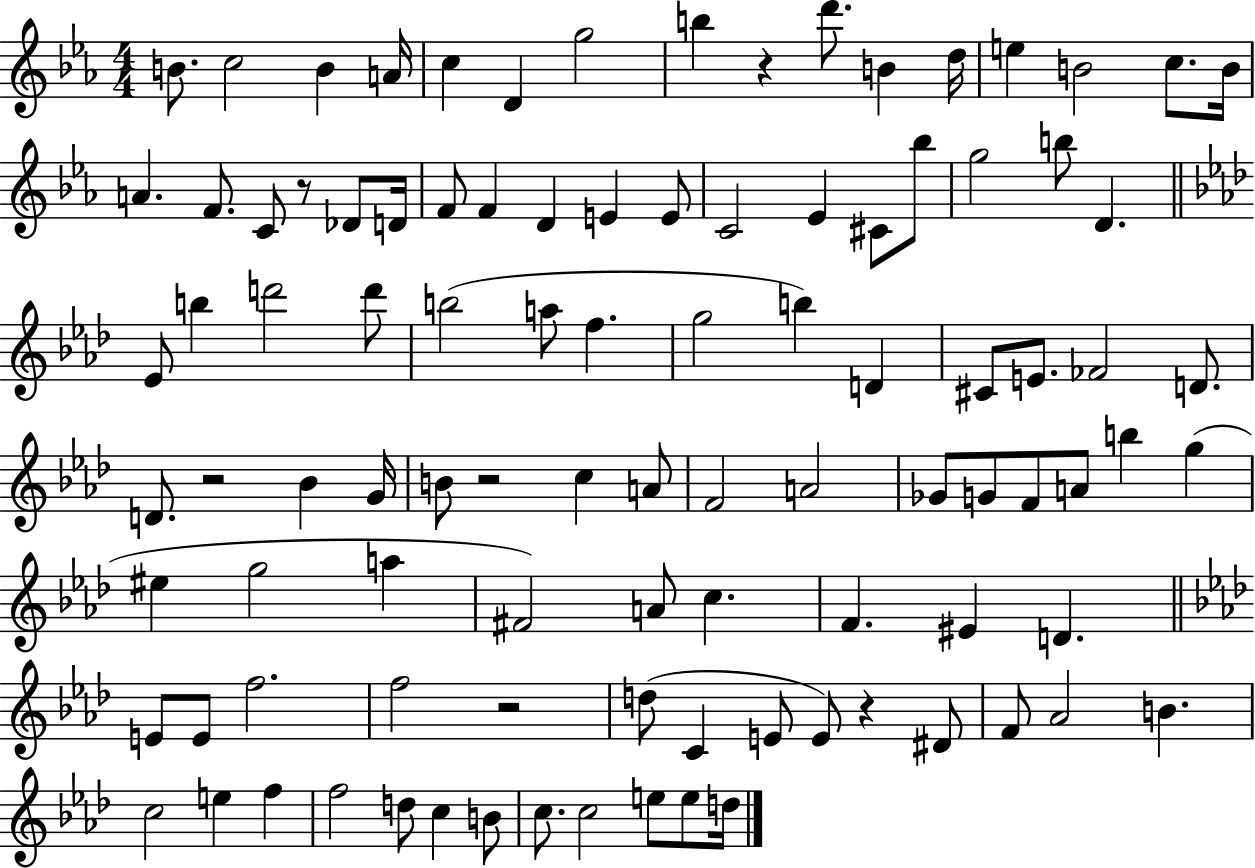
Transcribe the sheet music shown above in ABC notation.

X:1
T:
M:4/4
L:1/8
K:Eb
=B3/2 c4 =B2 =A/2 | c2 D2 g4 | =b2 z2 d'3/2 =B2 d/2 | =e2 =B4 c3/2 =B/2 |
=A3 F3/2 C z _D =D/2 | F F2 D2 =E2 =E | C4 E2 ^C b | g4 =b D3 ||
K:Ab
E =b2 =d'4 =d' | (=b4 =a f3 | g4 =b2) =D2 | ^C =E3/2 _F4 =D3/2 |
=D3/2 z4 B2 G/2 | =B z4 c2 =A | F4 =A4 | _G =G F =A =b2 (=g2 |
^e2 g4 =a2 | ^F4) =A c3 | F3 ^E2 =D3 ||
K:Ab
=E =E f6 | f4 z4 | (=d C2 =E =E) z2 ^D | F A4 =B3 |
c4 =e2 f2 | f4 =d c2 =B | c3/2 c4 =e =e =d/2 |]